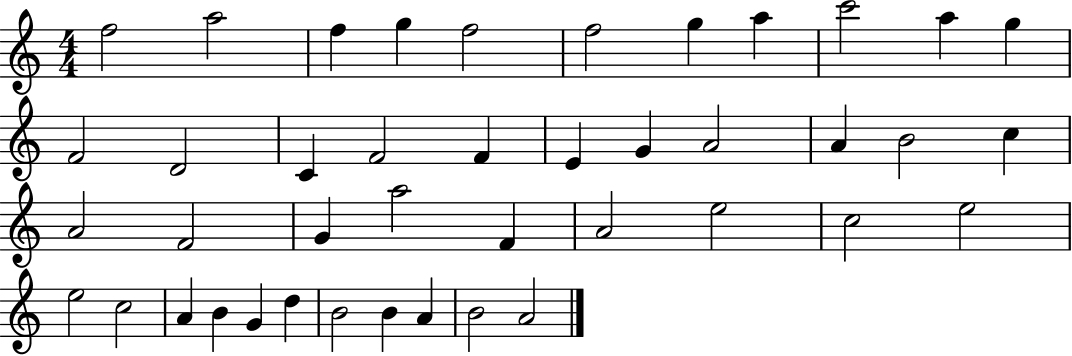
F5/h A5/h F5/q G5/q F5/h F5/h G5/q A5/q C6/h A5/q G5/q F4/h D4/h C4/q F4/h F4/q E4/q G4/q A4/h A4/q B4/h C5/q A4/h F4/h G4/q A5/h F4/q A4/h E5/h C5/h E5/h E5/h C5/h A4/q B4/q G4/q D5/q B4/h B4/q A4/q B4/h A4/h